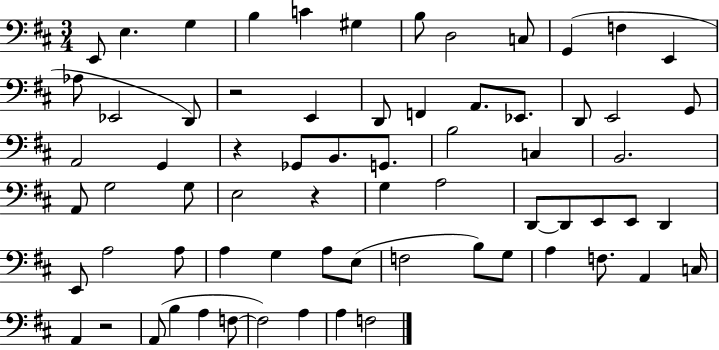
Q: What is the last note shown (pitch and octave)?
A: F3